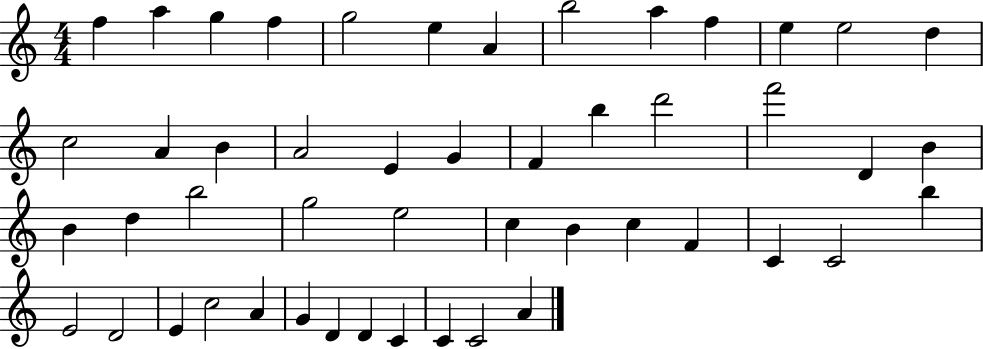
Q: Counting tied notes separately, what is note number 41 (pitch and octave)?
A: C5